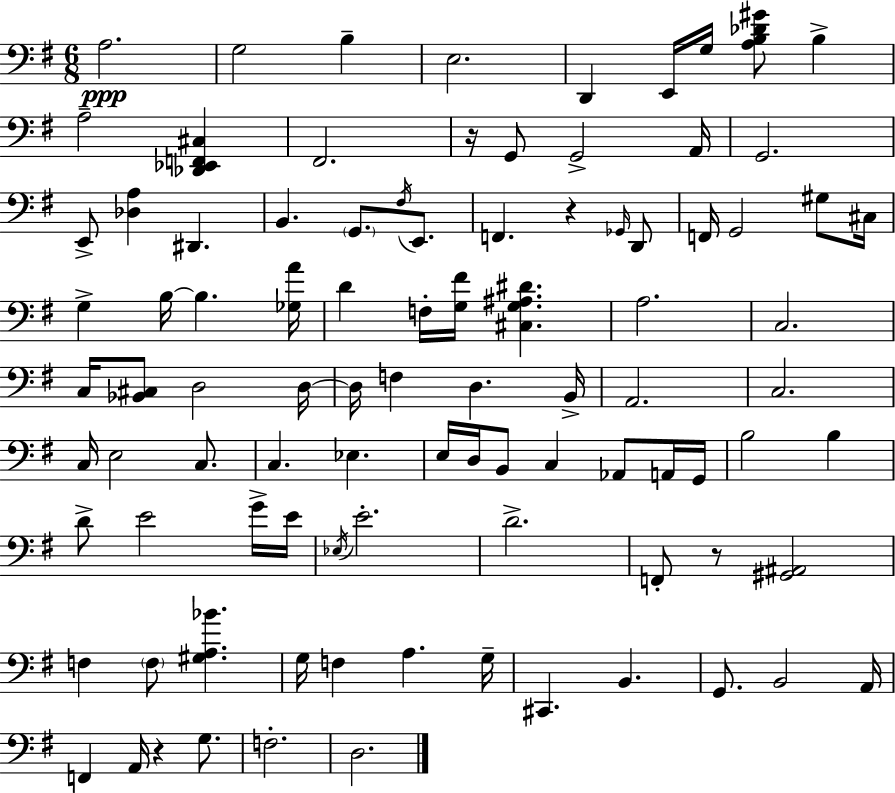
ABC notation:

X:1
T:
M:6/8
L:1/8
K:Em clef=bass
!ppp!A,6 | G,4 !tenuto!B,2 | E,6 | D,,2 E,,/2 G,/2 [A,B,_D^G] !accent!B,2 |
!tenuto!A,4 [_D,,_E,,=F,,^C,]2 | F,,6 | z/2 G,, !accent!G,,4 A,,/2 | G,,6 |
!accent!E,, [_D,A,]2 ^D,,3 | B,,3 G,,3/2 {/F,/2} E,,3/2 | =F,,3 z2 {_G,,/2} D,, | =F,,/2 G,,4 ^G, ^C,/2 |
!accent!G,2 B,/2- B,3 [_G,A]/2 | D2 .=F,/2 [G,^F]/2 [^C,G,^A,^D]3 | A,6 | C,6 |
C,/2 [_B,,^C,] D,4 D,/2- | D,/2 =F,2 D,3 !accent!B,,/2 | A,,6 | C,6 |
C,/2 E,4 C,3/2 | C,3 _E,3 | E,/2 D,/2 B,, C,2 _A,, =A,,/2 G,,/2 | B,4 B,2 |
!accent!D E4 !accent!G/2 E/2 | {/_E,/2} .=E6 | !accent!D6 | .=F,, z [^G,,^A,,]4 |
=F,2 =F, [^G,A,_B]3 | G,/2 =F,2 A,3 !tenuto!G,/2 | ^C,,3 B,,3 | G,,3/2 B,,4 A,,/2 |
=F,,2 A,,/2 z2 G,3/2 | .=F,6 | D,6 |]